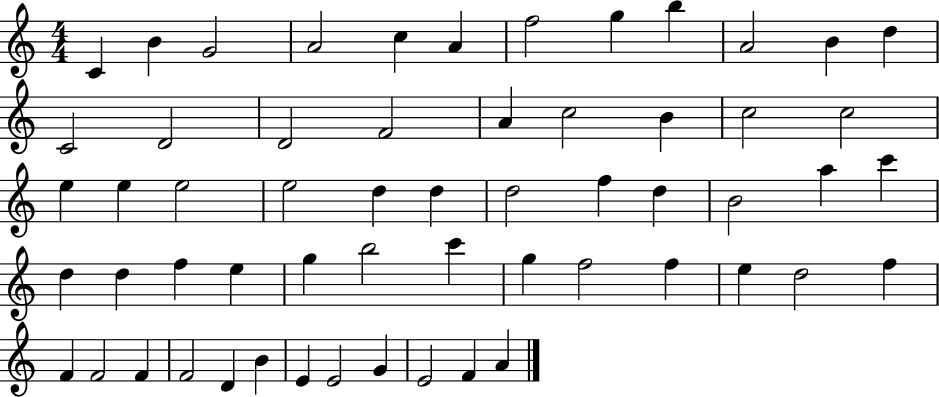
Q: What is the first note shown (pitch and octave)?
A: C4